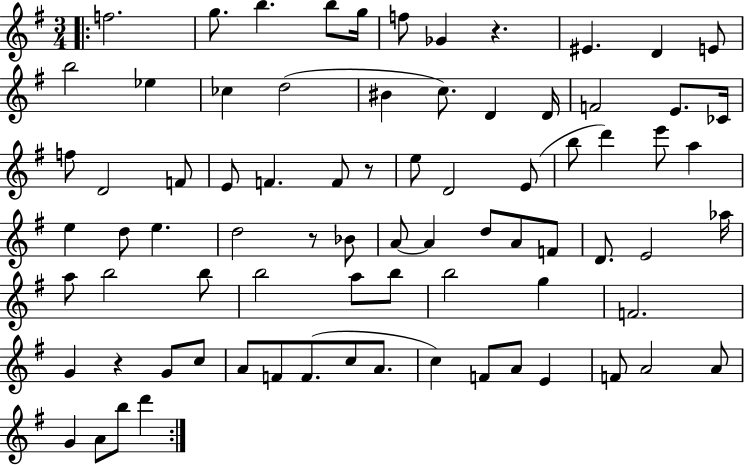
{
  \clef treble
  \numericTimeSignature
  \time 3/4
  \key g \major
  \repeat volta 2 { \bar ".|:" f''2. | g''8. b''4. b''8 g''16 | f''8 ges'4 r4. | eis'4. d'4 e'8 | \break b''2 ees''4 | ces''4 d''2( | bis'4 c''8.) d'4 d'16 | f'2 e'8. ces'16 | \break f''8 d'2 f'8 | e'8 f'4. f'8 r8 | e''8 d'2 e'8( | b''8 d'''4) e'''8 a''4 | \break e''4 d''8 e''4. | d''2 r8 bes'8 | a'8~ a'4 d''8 a'8 f'8 | d'8. e'2 aes''16 | \break a''8 b''2 b''8 | b''2 a''8 b''8 | b''2 g''4 | f'2. | \break g'4 r4 g'8 c''8 | a'8 f'8 f'8.( c''8 a'8. | c''4) f'8 a'8 e'4 | f'8 a'2 a'8 | \break g'4 a'8 b''8 d'''4 | }
}